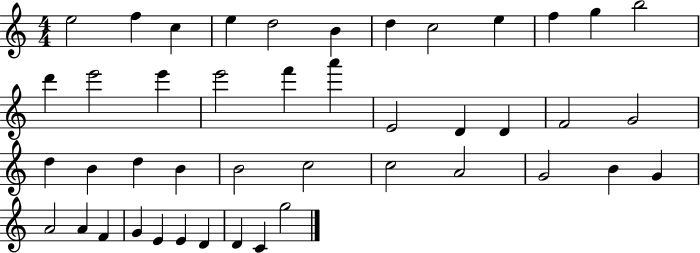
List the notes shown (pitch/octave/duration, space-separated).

E5/h F5/q C5/q E5/q D5/h B4/q D5/q C5/h E5/q F5/q G5/q B5/h D6/q E6/h E6/q E6/h F6/q A6/q E4/h D4/q D4/q F4/h G4/h D5/q B4/q D5/q B4/q B4/h C5/h C5/h A4/h G4/h B4/q G4/q A4/h A4/q F4/q G4/q E4/q E4/q D4/q D4/q C4/q G5/h